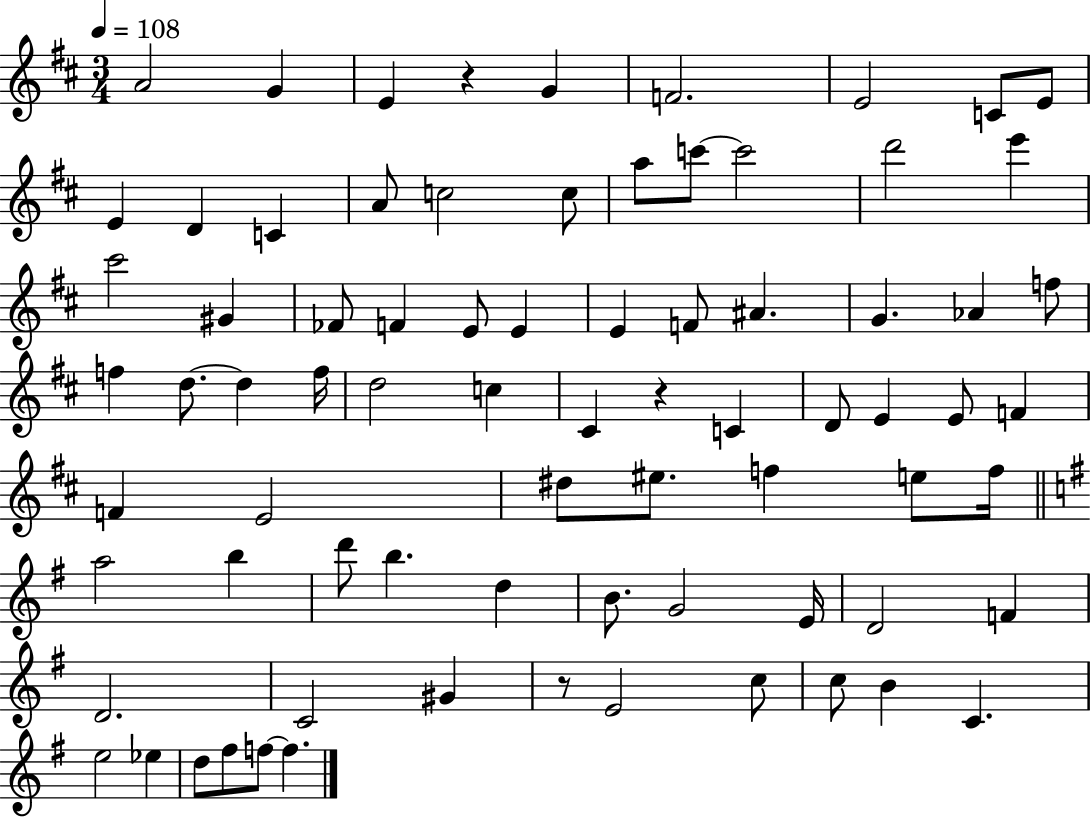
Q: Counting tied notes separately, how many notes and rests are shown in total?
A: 77